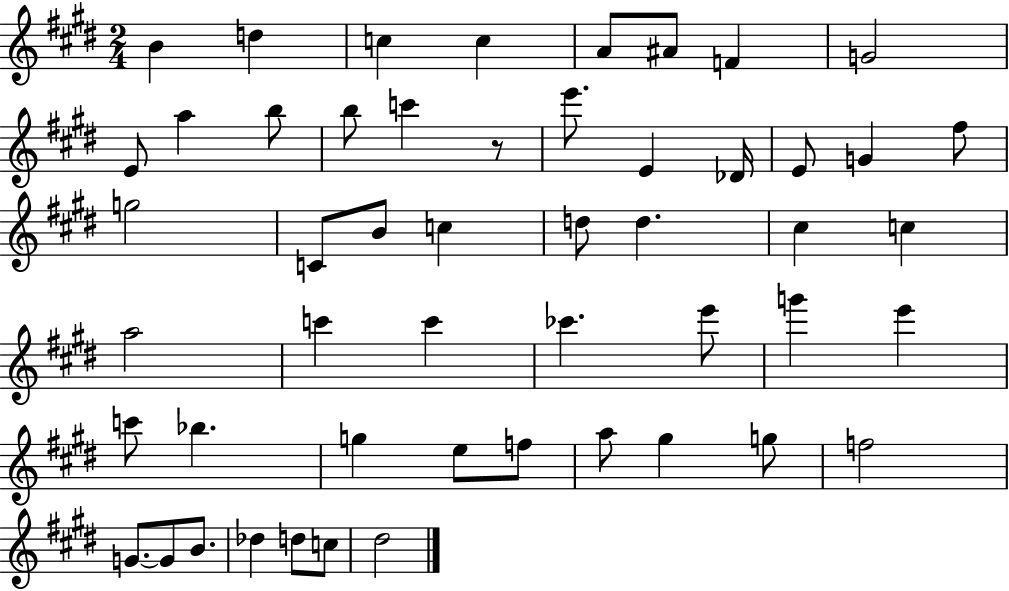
X:1
T:
M:2/4
L:1/8
K:E
B2 =d2 | =c2 =c2 | A ^A =F2 | =G4 |
E a2 b | b =c'2 z | e'3/2 E2 _D/2 | E =G2 f |
=g4 | =C B =c2 | =d =d3 | c2 =c2 |
a4 | =c'2 =c'2 | _c'3 e' | =g'2 e'2 |
=c' _b3 | =g2 e =f | a g2 =g | =f4 |
=G3/2- =G B3/2 | _d2 =d =c | d4 |]